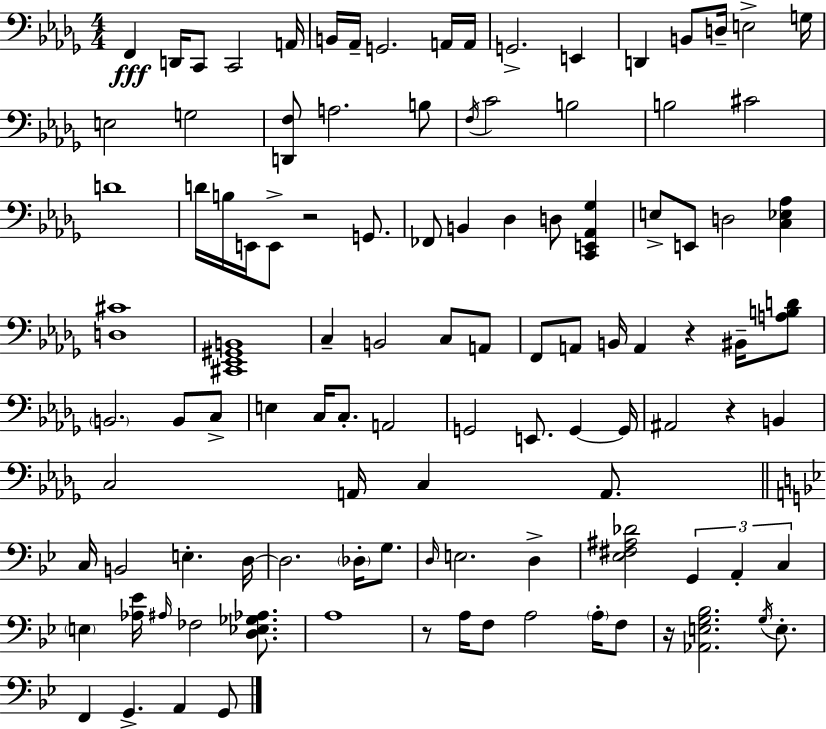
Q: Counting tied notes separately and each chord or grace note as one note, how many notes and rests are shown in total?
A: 108